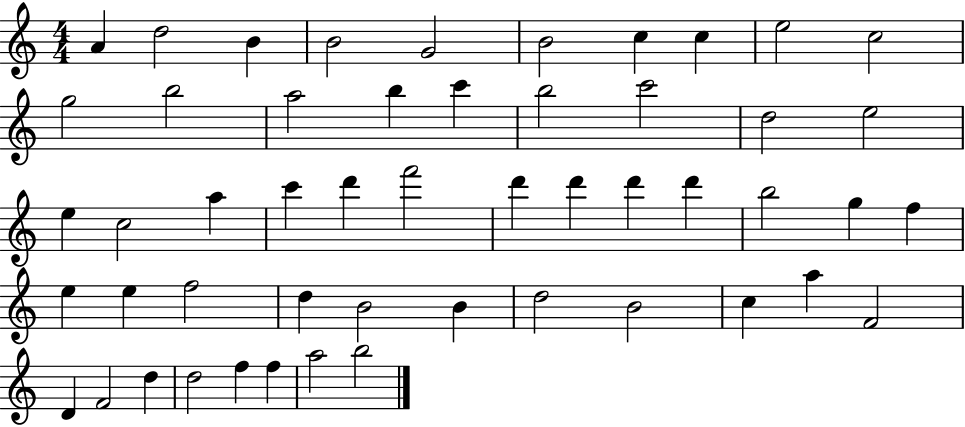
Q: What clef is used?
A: treble